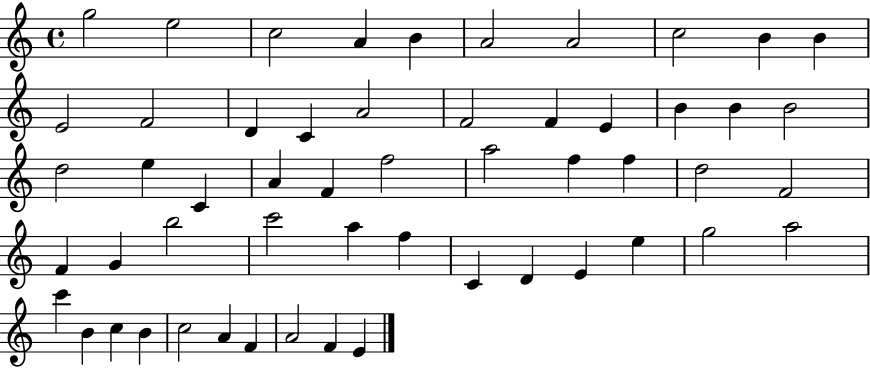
{
  \clef treble
  \time 4/4
  \defaultTimeSignature
  \key c \major
  g''2 e''2 | c''2 a'4 b'4 | a'2 a'2 | c''2 b'4 b'4 | \break e'2 f'2 | d'4 c'4 a'2 | f'2 f'4 e'4 | b'4 b'4 b'2 | \break d''2 e''4 c'4 | a'4 f'4 f''2 | a''2 f''4 f''4 | d''2 f'2 | \break f'4 g'4 b''2 | c'''2 a''4 f''4 | c'4 d'4 e'4 e''4 | g''2 a''2 | \break c'''4 b'4 c''4 b'4 | c''2 a'4 f'4 | a'2 f'4 e'4 | \bar "|."
}